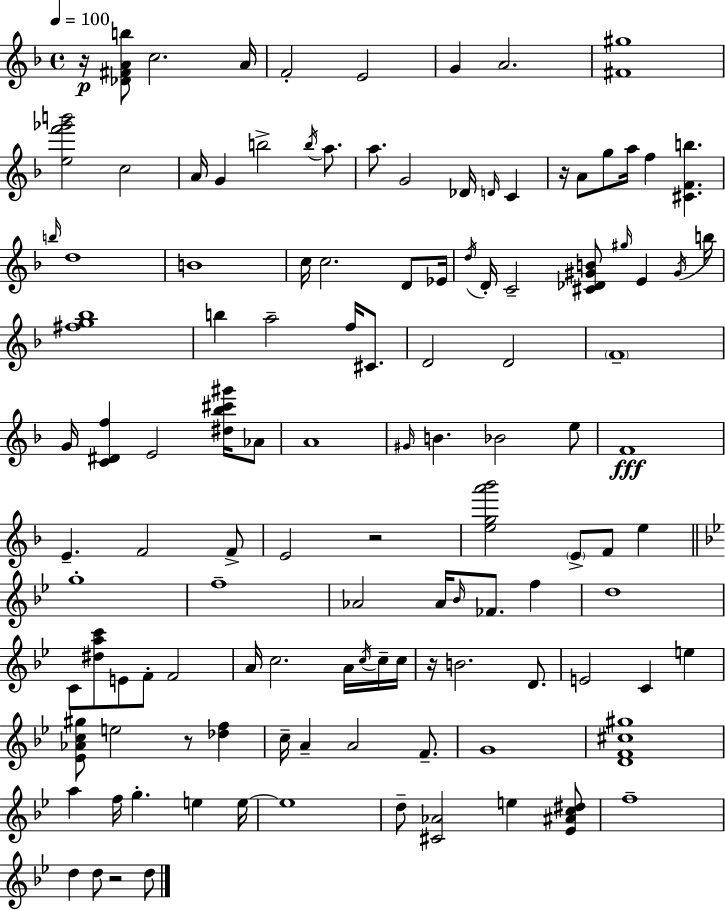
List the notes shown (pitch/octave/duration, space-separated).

R/s [Db4,F#4,A4,B5]/e C5/h. A4/s F4/h E4/h G4/q A4/h. [F#4,G#5]/w [E5,F6,Gb6,B6]/h C5/h A4/s G4/q B5/h {B5/s} A5/e. A5/e. G4/h Db4/s {D4/s} C4/q R/s A4/e G5/e A5/s F5/q [C#4,F4,B5]/q. {B5/s} D5/w B4/w C5/s C5/h. D4/e Eb4/s {D5/s} D4/s C4/h [C#4,Db4,G#4,B4]/e {G#5/s} E4/q {G#4/s} B5/s [F#5,G5,Bb5]/w B5/q A5/h F5/s C#4/e. D4/h D4/h F4/w G4/s [C4,D#4,F5]/q E4/h [D#5,Bb5,C#6,G#6]/s Ab4/e A4/w {G#4/s} B4/q. Bb4/h E5/e F4/w E4/q. F4/h F4/e E4/h R/h [E5,G5,A6,Bb6]/h E4/e F4/e E5/q G5/w F5/w Ab4/h Ab4/s {Bb4/s} Fb4/e. F5/q D5/w C4/e [D#5,A5,C6]/e E4/e F4/e F4/h A4/s C5/h. A4/s {C5/s} C5/s C5/s R/s B4/h. D4/e. E4/h C4/q E5/q [Eb4,Ab4,C5,G#5]/e E5/h R/e [Db5,F5]/q C5/s A4/q A4/h F4/e. G4/w [D4,F4,C#5,G#5]/w A5/q F5/s G5/q. E5/q E5/s E5/w D5/e [C#4,Ab4]/h E5/q [Eb4,A#4,C5,D#5]/e F5/w D5/q D5/e R/h D5/e